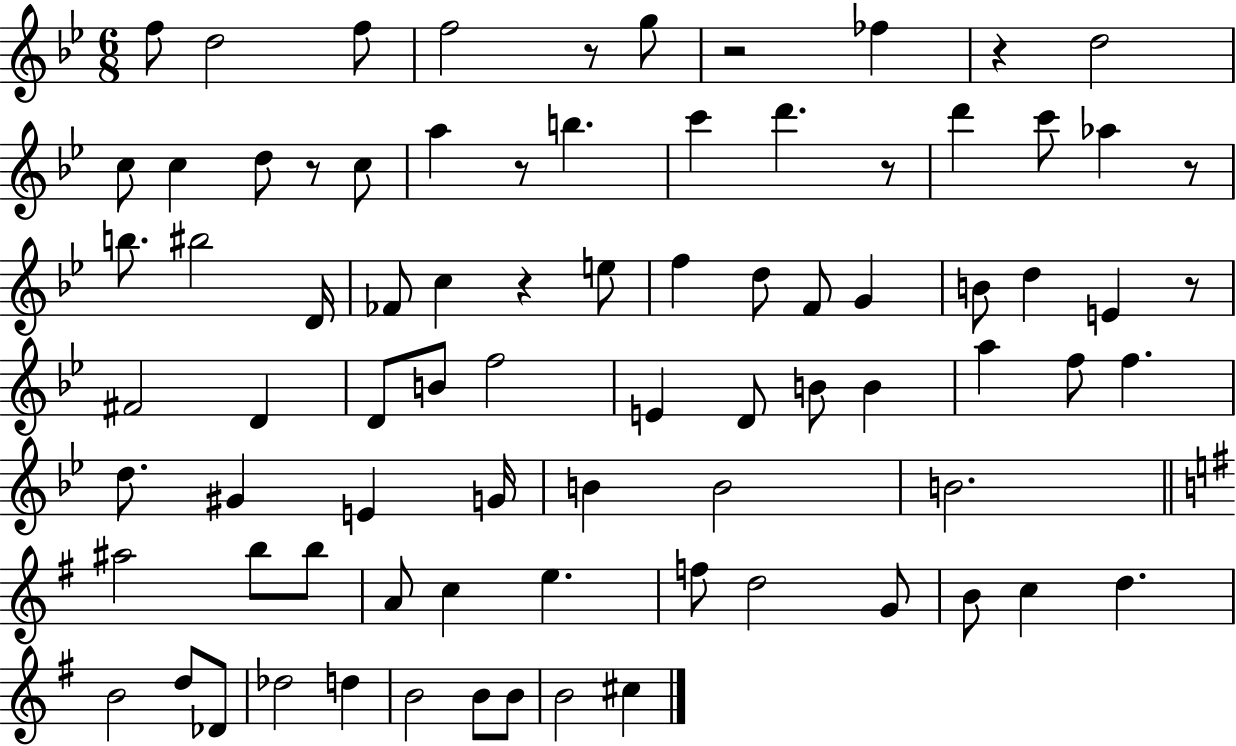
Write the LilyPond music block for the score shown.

{
  \clef treble
  \numericTimeSignature
  \time 6/8
  \key bes \major
  f''8 d''2 f''8 | f''2 r8 g''8 | r2 fes''4 | r4 d''2 | \break c''8 c''4 d''8 r8 c''8 | a''4 r8 b''4. | c'''4 d'''4. r8 | d'''4 c'''8 aes''4 r8 | \break b''8. bis''2 d'16 | fes'8 c''4 r4 e''8 | f''4 d''8 f'8 g'4 | b'8 d''4 e'4 r8 | \break fis'2 d'4 | d'8 b'8 f''2 | e'4 d'8 b'8 b'4 | a''4 f''8 f''4. | \break d''8. gis'4 e'4 g'16 | b'4 b'2 | b'2. | \bar "||" \break \key g \major ais''2 b''8 b''8 | a'8 c''4 e''4. | f''8 d''2 g'8 | b'8 c''4 d''4. | \break b'2 d''8 des'8 | des''2 d''4 | b'2 b'8 b'8 | b'2 cis''4 | \break \bar "|."
}